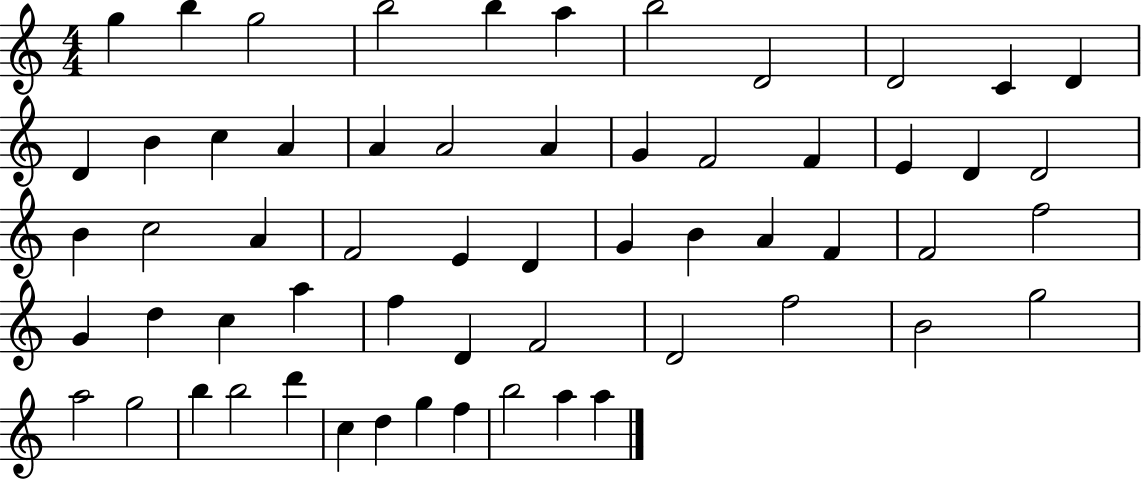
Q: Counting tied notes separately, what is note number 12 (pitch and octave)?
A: D4